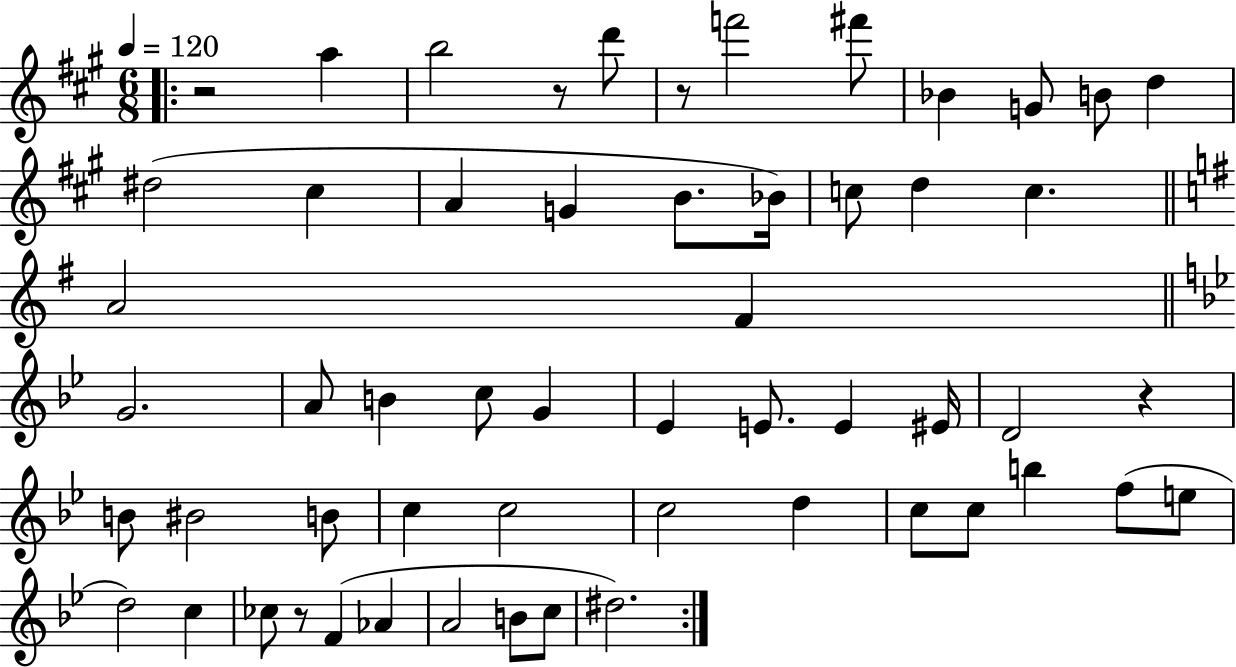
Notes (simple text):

R/h A5/q B5/h R/e D6/e R/e F6/h F#6/e Bb4/q G4/e B4/e D5/q D#5/h C#5/q A4/q G4/q B4/e. Bb4/s C5/e D5/q C5/q. A4/h F#4/q G4/h. A4/e B4/q C5/e G4/q Eb4/q E4/e. E4/q E#4/s D4/h R/q B4/e B#4/h B4/e C5/q C5/h C5/h D5/q C5/e C5/e B5/q F5/e E5/e D5/h C5/q Cb5/e R/e F4/q Ab4/q A4/h B4/e C5/e D#5/h.